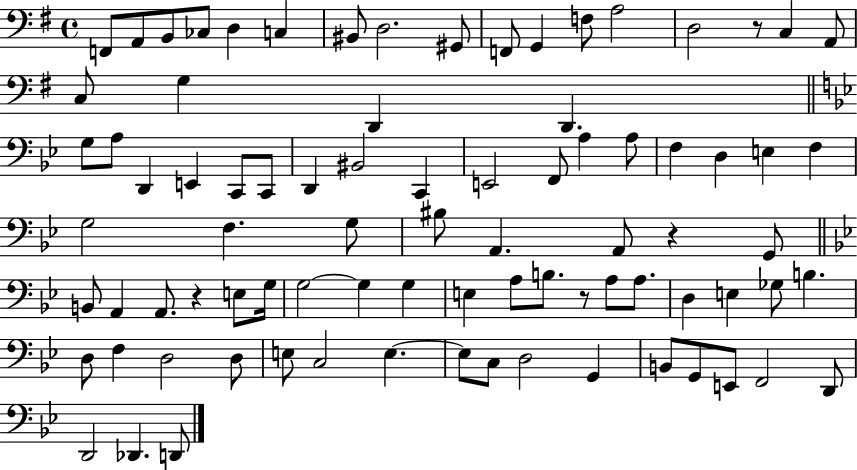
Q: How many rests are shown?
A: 4